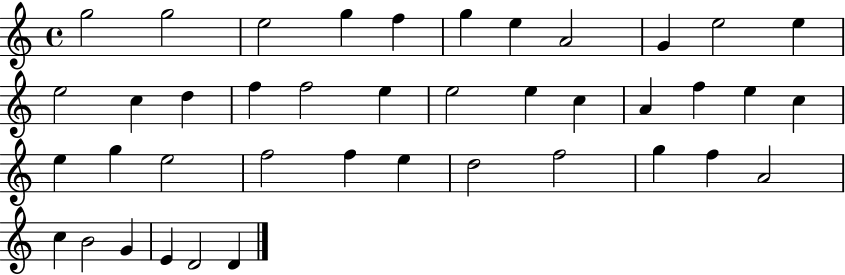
G5/h G5/h E5/h G5/q F5/q G5/q E5/q A4/h G4/q E5/h E5/q E5/h C5/q D5/q F5/q F5/h E5/q E5/h E5/q C5/q A4/q F5/q E5/q C5/q E5/q G5/q E5/h F5/h F5/q E5/q D5/h F5/h G5/q F5/q A4/h C5/q B4/h G4/q E4/q D4/h D4/q